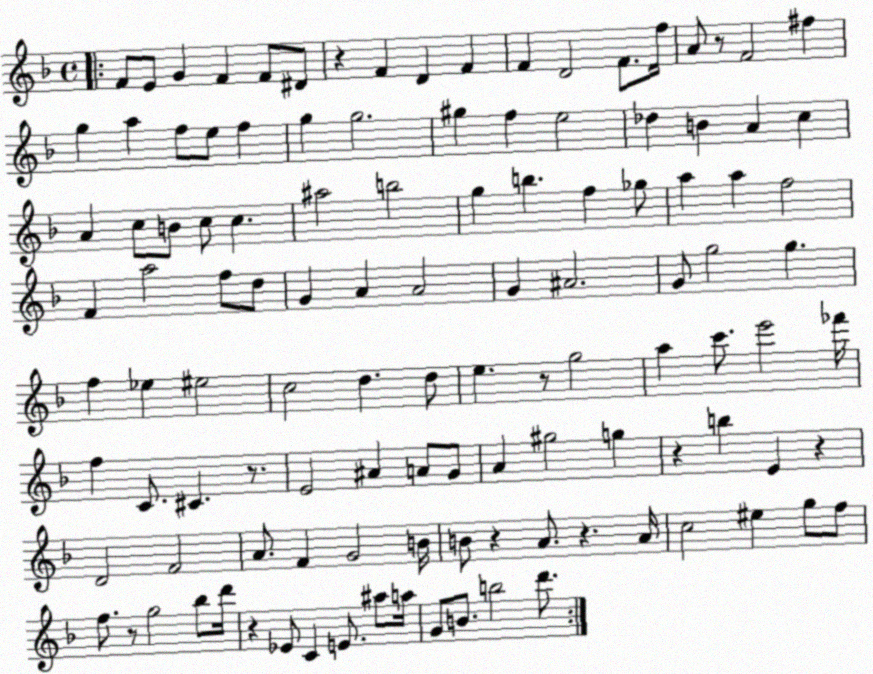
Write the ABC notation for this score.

X:1
T:
M:C
L:1/8
K:F
|: F E G2 F2 F ^D | z2 F2 D2 F2 | F2 D4 F3/2 f/2 | A z F4 ^f2 |
g2 a2 f e f2 | g2 g6 | ^g2 f2 e4 | _d2 =B2 A2 c2 |
A2 c =B c c3 | ^a4 =b4 | g2 =b3 f2 _g | a2 a2 f4 |
F2 a4 f d | G2 A2 A4 | G2 ^A6 | G g4 g3 |
f2 _e2 ^e4 | c4 d3 d | e3 z g4 | a2 c'3/2 e'4 _f'/2 |
f2 C3/2 ^C3 z3/2 | E4 ^A2 =A G | A2 ^g4 =g2 | z2 =b2 E2 z2 |
D4 F4 | A3/2 F2 G4 =B/2 | =B z2 A3/2 z3 A/2 | c4 ^e2 g f |
f3/2 z g4 b d'/2 | z2 _E C2 =E3/2 ^a =a/2 | G =B3/2 =b4 d'3/2 :|